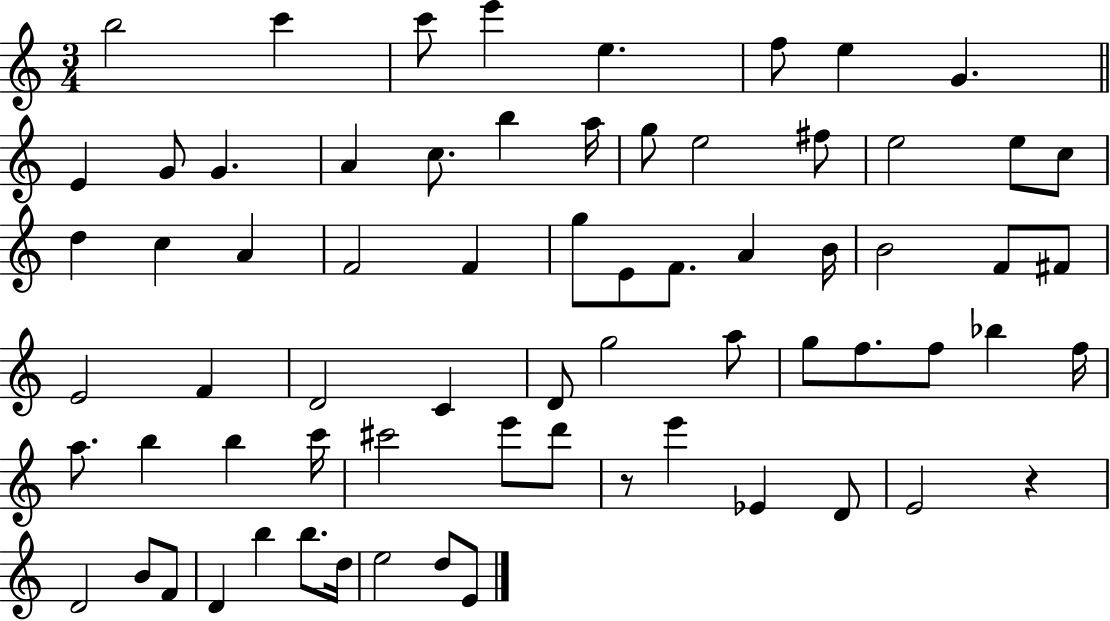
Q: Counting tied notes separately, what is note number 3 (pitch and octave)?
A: C6